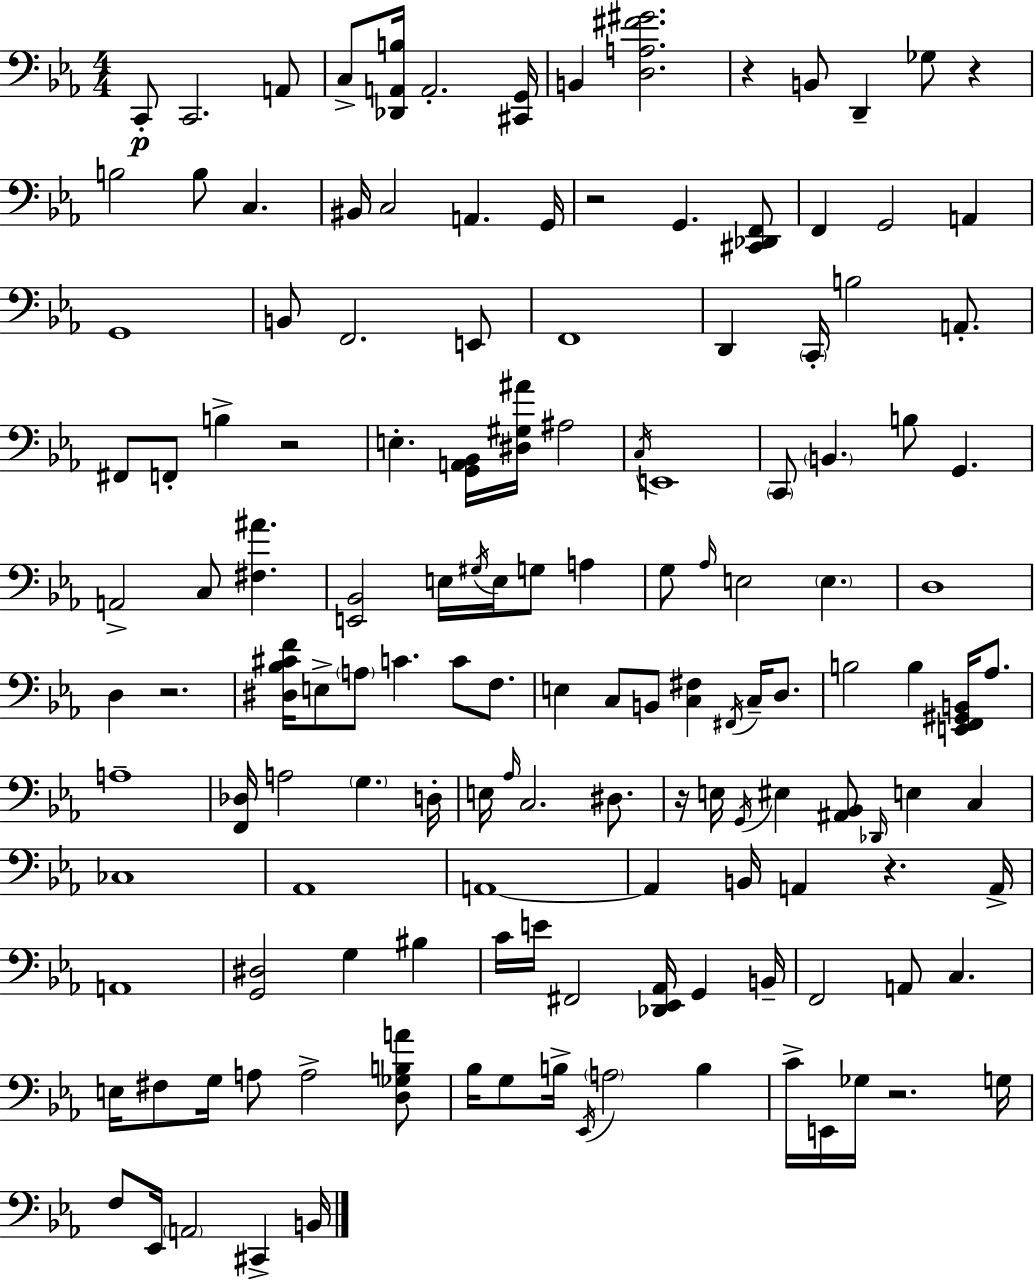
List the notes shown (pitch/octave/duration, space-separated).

C2/e C2/h. A2/e C3/e [Db2,A2,B3]/s A2/h. [C#2,G2]/s B2/q [D3,A3,F#4,G#4]/h. R/q B2/e D2/q Gb3/e R/q B3/h B3/e C3/q. B#2/s C3/h A2/q. G2/s R/h G2/q. [C#2,Db2,F2]/e F2/q G2/h A2/q G2/w B2/e F2/h. E2/e F2/w D2/q C2/s B3/h A2/e. F#2/e F2/e B3/q R/h E3/q. [G2,A2,Bb2]/s [D#3,G#3,A#4]/s A#3/h {C3/s} E2/w C2/e B2/q. B3/e G2/q. A2/h C3/e [F#3,A#4]/q. [E2,Bb2]/h E3/s {G#3/s} E3/s G3/e A3/q G3/e {Ab3/s} E3/h E3/q. D3/w D3/q R/h. [D#3,Bb3,C#4,F4]/s E3/e A3/e C4/q. C4/e F3/e. E3/q C3/e B2/e [C3,F#3]/q {F#2/s} C3/s D3/e. B3/h B3/q [E2,F2,G#2,B2]/s Ab3/e. A3/w [F2,Db3]/s A3/h G3/q. D3/s E3/s {Ab3/s} C3/h. D#3/e. R/s E3/s {G2/s} E#3/q [A#2,Bb2]/e {Db2/s} E3/q C3/q Cb3/w Ab2/w A2/w A2/q B2/s A2/q R/q. A2/s A2/w [G2,D#3]/h G3/q B#3/q C4/s E4/s F#2/h [Db2,Eb2,Ab2]/s G2/q B2/s F2/h A2/e C3/q. E3/s F#3/e G3/s A3/e A3/h [D3,Gb3,B3,A4]/e Bb3/s G3/e B3/s {Eb2/s} A3/h B3/q C4/s E2/s Gb3/s R/h. G3/s F3/e Eb2/s A2/h C#2/q B2/s